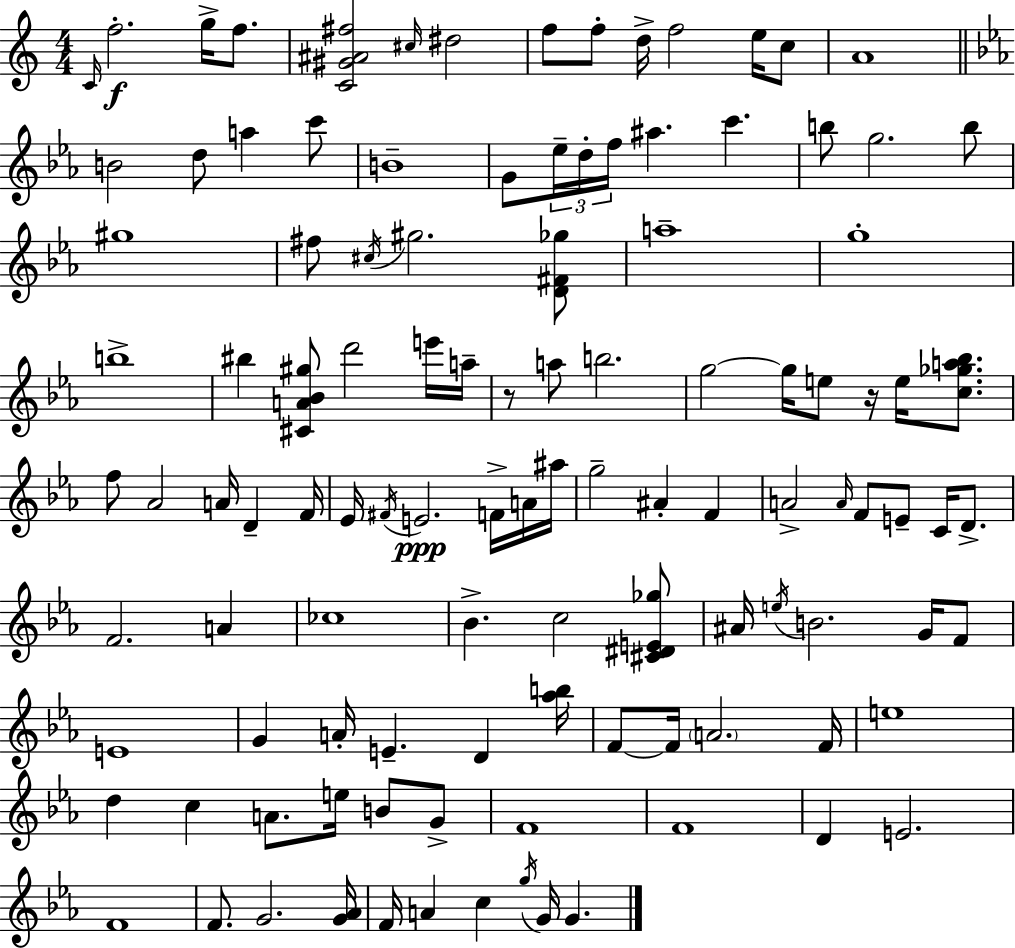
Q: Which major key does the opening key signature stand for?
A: C major